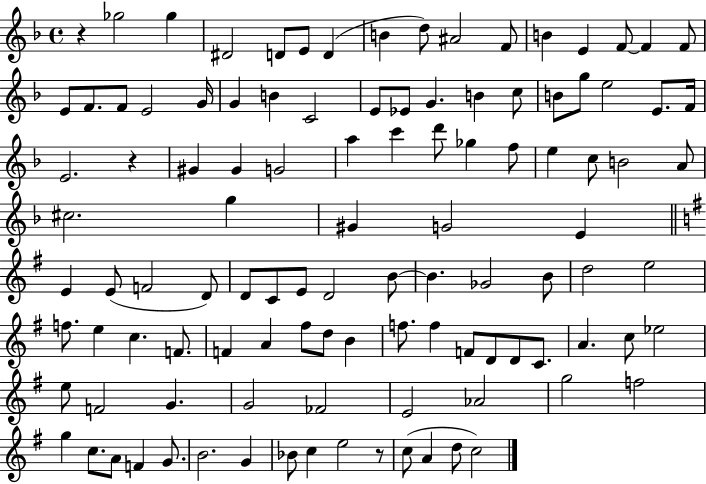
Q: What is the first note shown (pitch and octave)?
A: Gb5